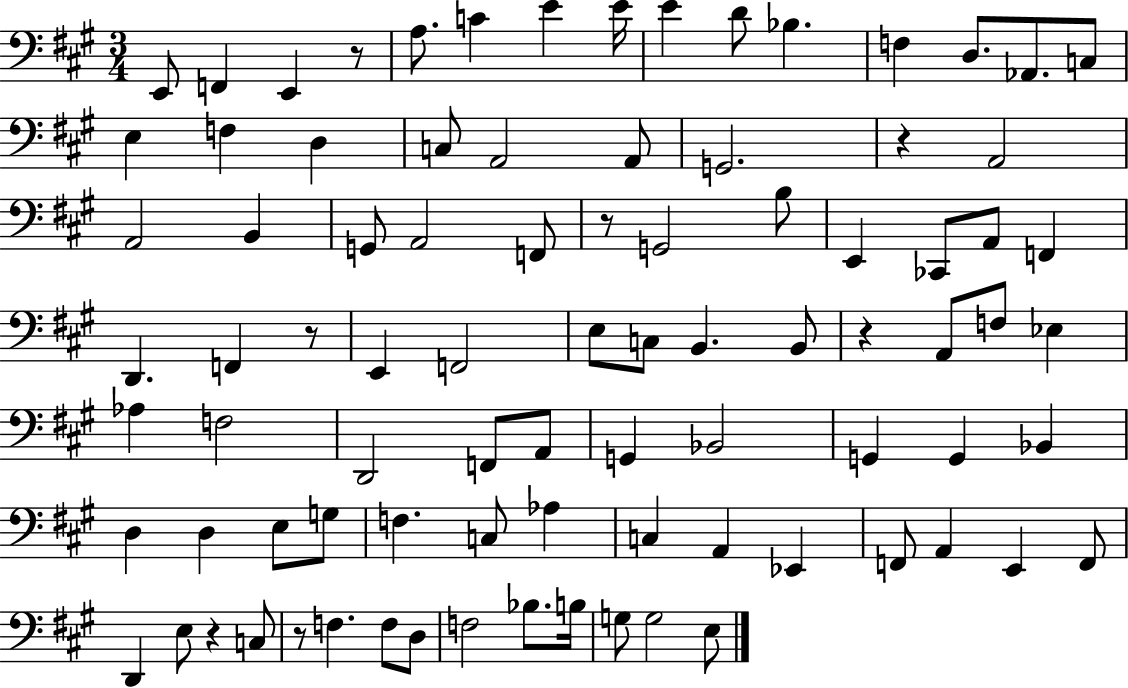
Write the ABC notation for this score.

X:1
T:
M:3/4
L:1/8
K:A clef=bass
E,, =F,,2 E,,2 z | A,3/2 =C2 E2 E/2 | E2 D _B,3 | =F,2 D,3/2 _A,,3/2 =C, |
E,2 =F,2 D,2 | =C, A,,4 A,, | =G,,6 | z2 A,,4 |
A,,4 B,,2 | =G,, A,,4 =F,, | z =G,,4 B, | E,,2 _C,, A,, =F,,2 |
D,,3 =F,,2 z | E,,2 =F,,4 | E, =C, B,,3 B,, | z2 A,, =F, _E,2 |
_A,2 =F,4 | D,,4 =F,, A,, | =G,,2 _B,,4 | =G,,2 =G,,2 _B,,2 |
D,2 D,2 E, =G, | =F,3 =C, _A,2 | =C,2 A,,2 _E,,2 | =F,, A,,2 E,,2 =F,, |
D,,2 E, z2 =C, | z =F,3 =F, D, | =F,4 _B,3/2 =B,/2 | =G, =G,4 E, |]